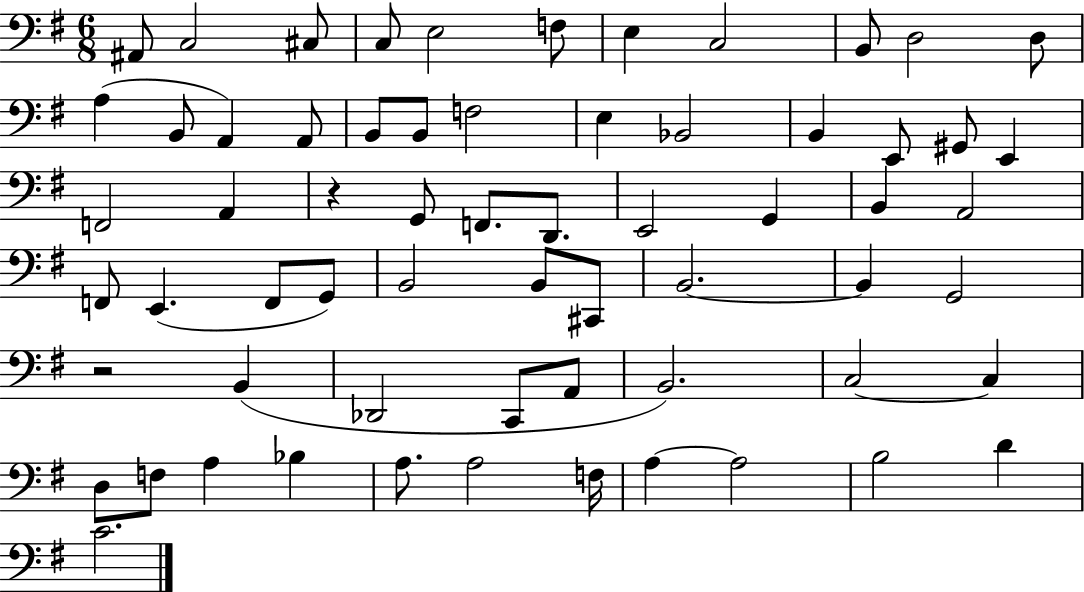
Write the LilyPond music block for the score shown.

{
  \clef bass
  \numericTimeSignature
  \time 6/8
  \key g \major
  ais,8 c2 cis8 | c8 e2 f8 | e4 c2 | b,8 d2 d8 | \break a4( b,8 a,4) a,8 | b,8 b,8 f2 | e4 bes,2 | b,4 e,8 gis,8 e,4 | \break f,2 a,4 | r4 g,8 f,8. d,8. | e,2 g,4 | b,4 a,2 | \break f,8 e,4.( f,8 g,8) | b,2 b,8 cis,8 | b,2.~ | b,4 g,2 | \break r2 b,4( | des,2 c,8 a,8 | b,2.) | c2~ c4 | \break d8 f8 a4 bes4 | a8. a2 f16 | a4~ a2 | b2 d'4 | \break c'2. | \bar "|."
}